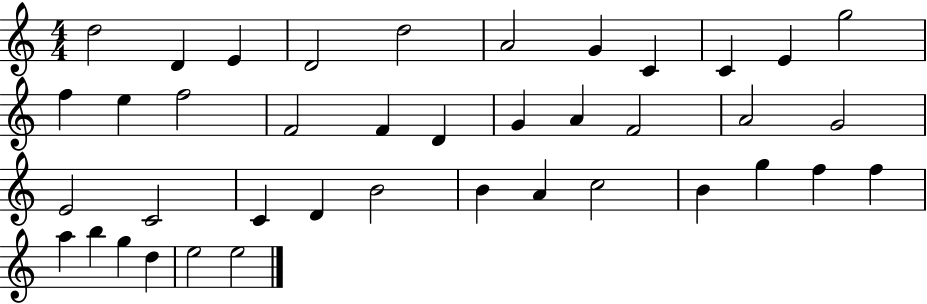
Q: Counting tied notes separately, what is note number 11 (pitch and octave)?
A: G5